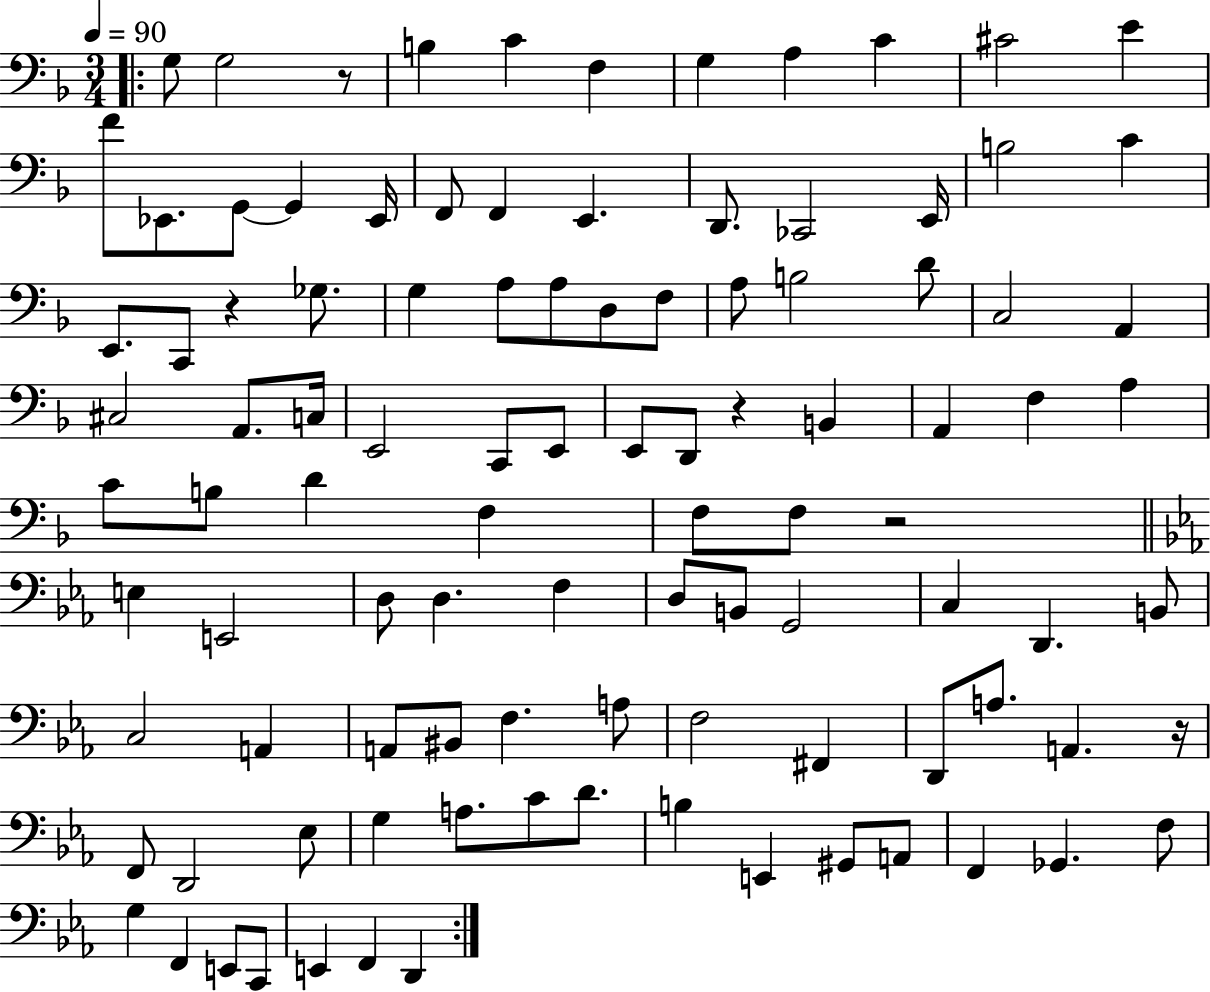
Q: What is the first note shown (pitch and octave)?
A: G3